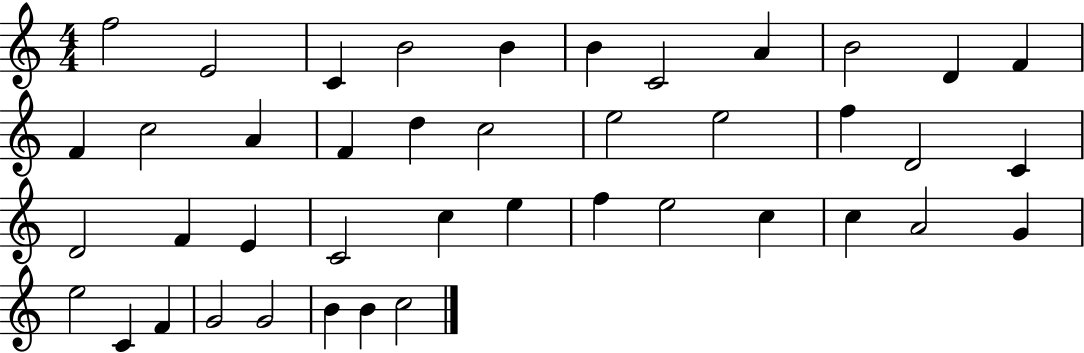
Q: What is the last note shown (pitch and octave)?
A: C5